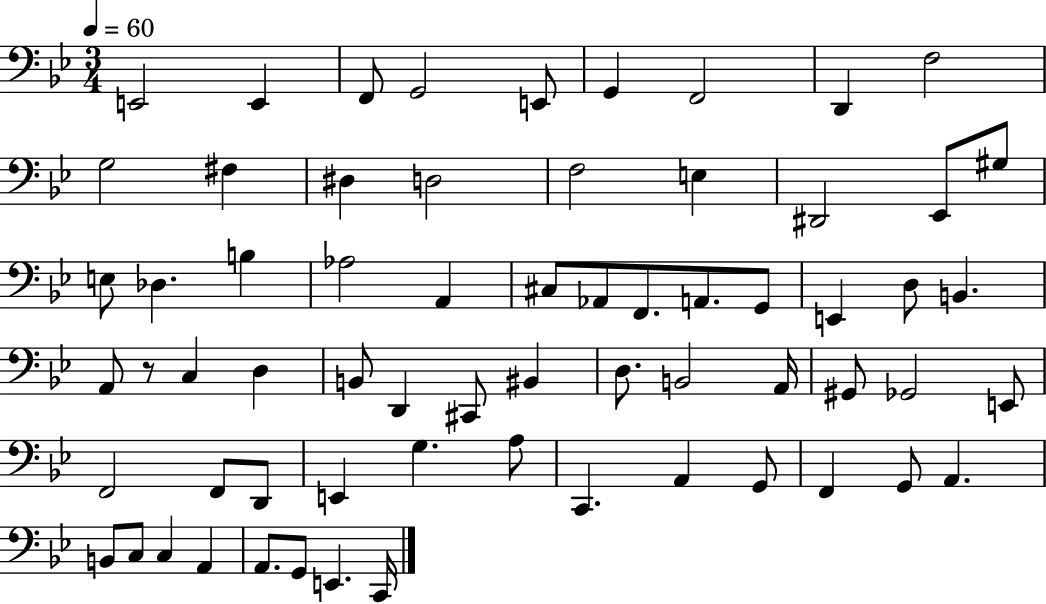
E2/h E2/q F2/e G2/h E2/e G2/q F2/h D2/q F3/h G3/h F#3/q D#3/q D3/h F3/h E3/q D#2/h Eb2/e G#3/e E3/e Db3/q. B3/q Ab3/h A2/q C#3/e Ab2/e F2/e. A2/e. G2/e E2/q D3/e B2/q. A2/e R/e C3/q D3/q B2/e D2/q C#2/e B#2/q D3/e. B2/h A2/s G#2/e Gb2/h E2/e F2/h F2/e D2/e E2/q G3/q. A3/e C2/q. A2/q G2/e F2/q G2/e A2/q. B2/e C3/e C3/q A2/q A2/e. G2/e E2/q. C2/s